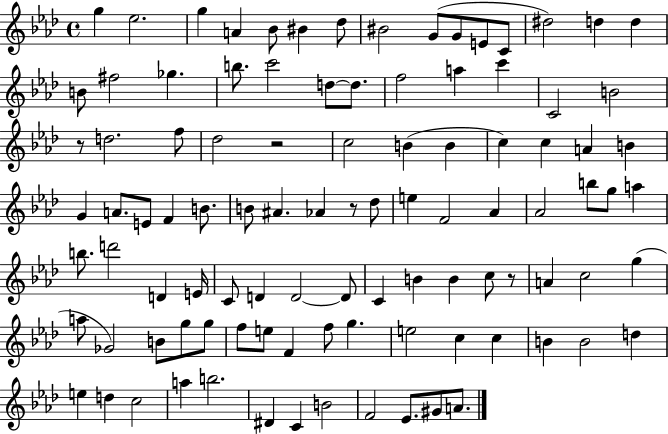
{
  \clef treble
  \time 4/4
  \defaultTimeSignature
  \key aes \major
  g''4 ees''2. | g''4 a'4 bes'8 bis'4 des''8 | bis'2 g'8( g'8 e'8 c'8 | dis''2) d''4 d''4 | \break b'8 fis''2 ges''4. | b''8. c'''2 d''8~ d''8. | f''2 a''4 c'''4 | c'2 b'2 | \break r8 d''2. f''8 | des''2 r2 | c''2 b'4( b'4 | c''4) c''4 a'4 b'4 | \break g'4 a'8. e'8 f'4 b'8. | b'8 ais'4. aes'4 r8 des''8 | e''4 f'2 aes'4 | aes'2 b''8 g''8 a''4 | \break b''8. d'''2 d'4 e'16 | c'8 d'4 d'2~ d'8 | c'4 b'4 b'4 c''8 r8 | a'4 c''2 g''4( | \break a''8 ges'2) b'8 g''8 g''8 | f''8 e''8 f'4 f''8 g''4. | e''2 c''4 c''4 | b'4 b'2 d''4 | \break e''4 d''4 c''2 | a''4 b''2. | dis'4 c'4 b'2 | f'2 ees'8. gis'8 a'8. | \break \bar "|."
}